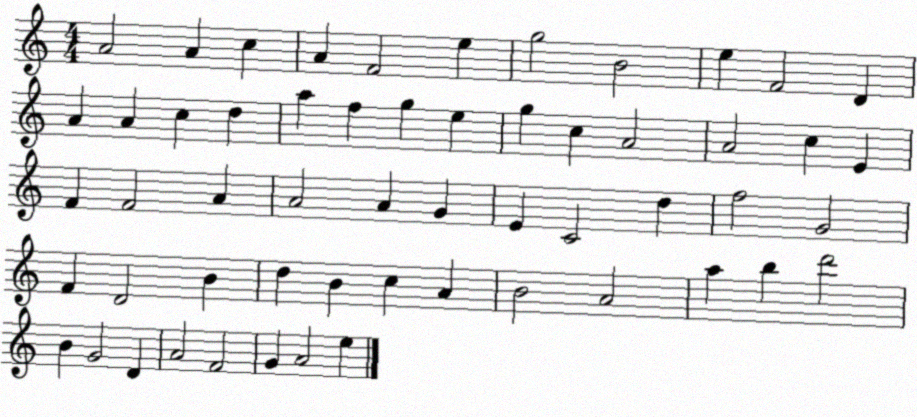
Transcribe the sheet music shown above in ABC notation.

X:1
T:
M:4/4
L:1/8
K:C
A4 A2 c2 | A2 F4 e2 | g4 B4 | e2 F4 D2 |
A2 A2 c2 d2 | a2 f2 g2 e2 | g2 c2 A4 | A4 c2 E2 |
F2 F4 A2 | A4 A2 G2 | E2 C4 d2 | f4 G4 |
F2 D4 B2 | d2 B2 c2 A2 | B4 A4 | a2 b2 d'4 |
B2 G4 D2 | A4 F4 | G2 A4 e2 |]